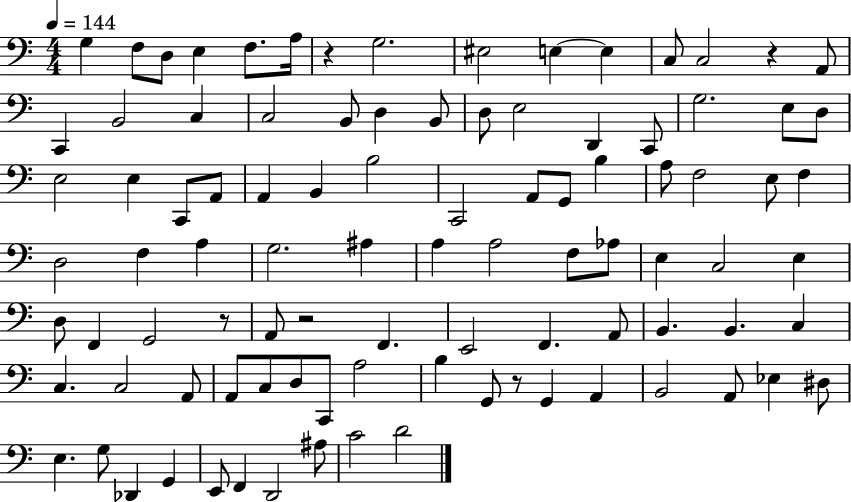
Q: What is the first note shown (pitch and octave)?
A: G3